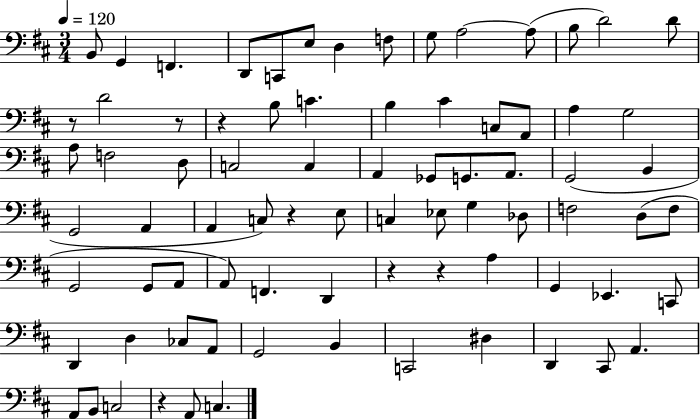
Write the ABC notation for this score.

X:1
T:
M:3/4
L:1/8
Q:1/4=120
K:D clef=bass
B,, G,,2 =F,,3 | D,, =C,, E, D,2 =F, | G, A,4- (A, | B, D4) D |
z D4 z | z2 B, =C3 | B,2 C2 =C, A,, | A,2 G,4 |
A, =F,4 D, | =C,4 =C,2 | A,,2 _G,, =G,,3/2 A,,3/2 | (G,,4 B,,2 |
G,,4 A,,2 | A,,2 =C,) z2 E, | =C,2 _E, G,2 _D, | =F,4 (D, =F, |
G,,4 G,, A,, | A,,) =F,,3 D,,2 | z2 z2 A,2 | G,,2 _E,,3 =C,, |
D,,2 D,2 _C, A,, | G,,4 B,,2 | =C,,4 ^D,2 | D,,2 C,, A,,3 |
A,, B,, =C,4 | z2 A,, =C,3 |]